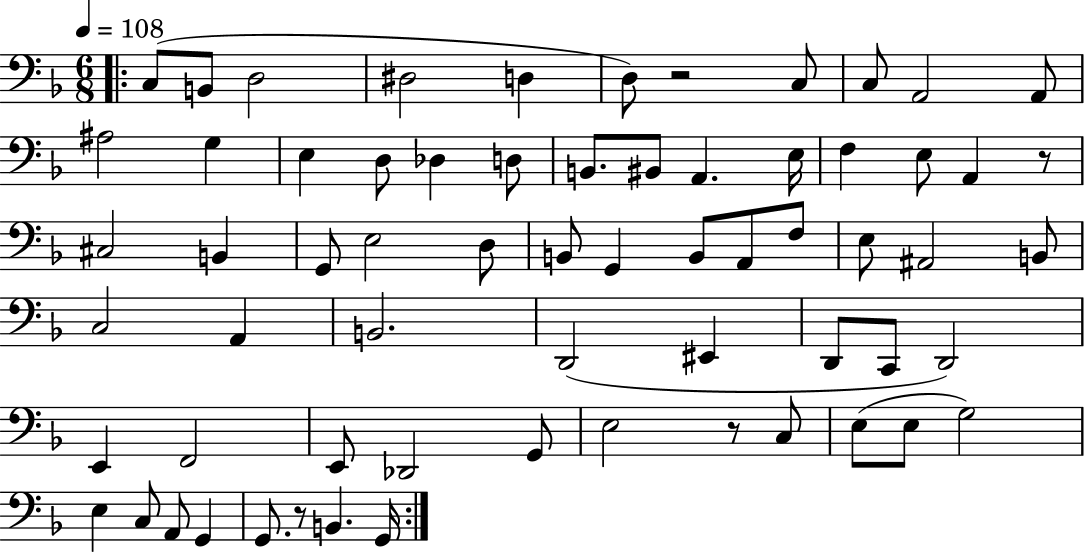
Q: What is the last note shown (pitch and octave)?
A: G2